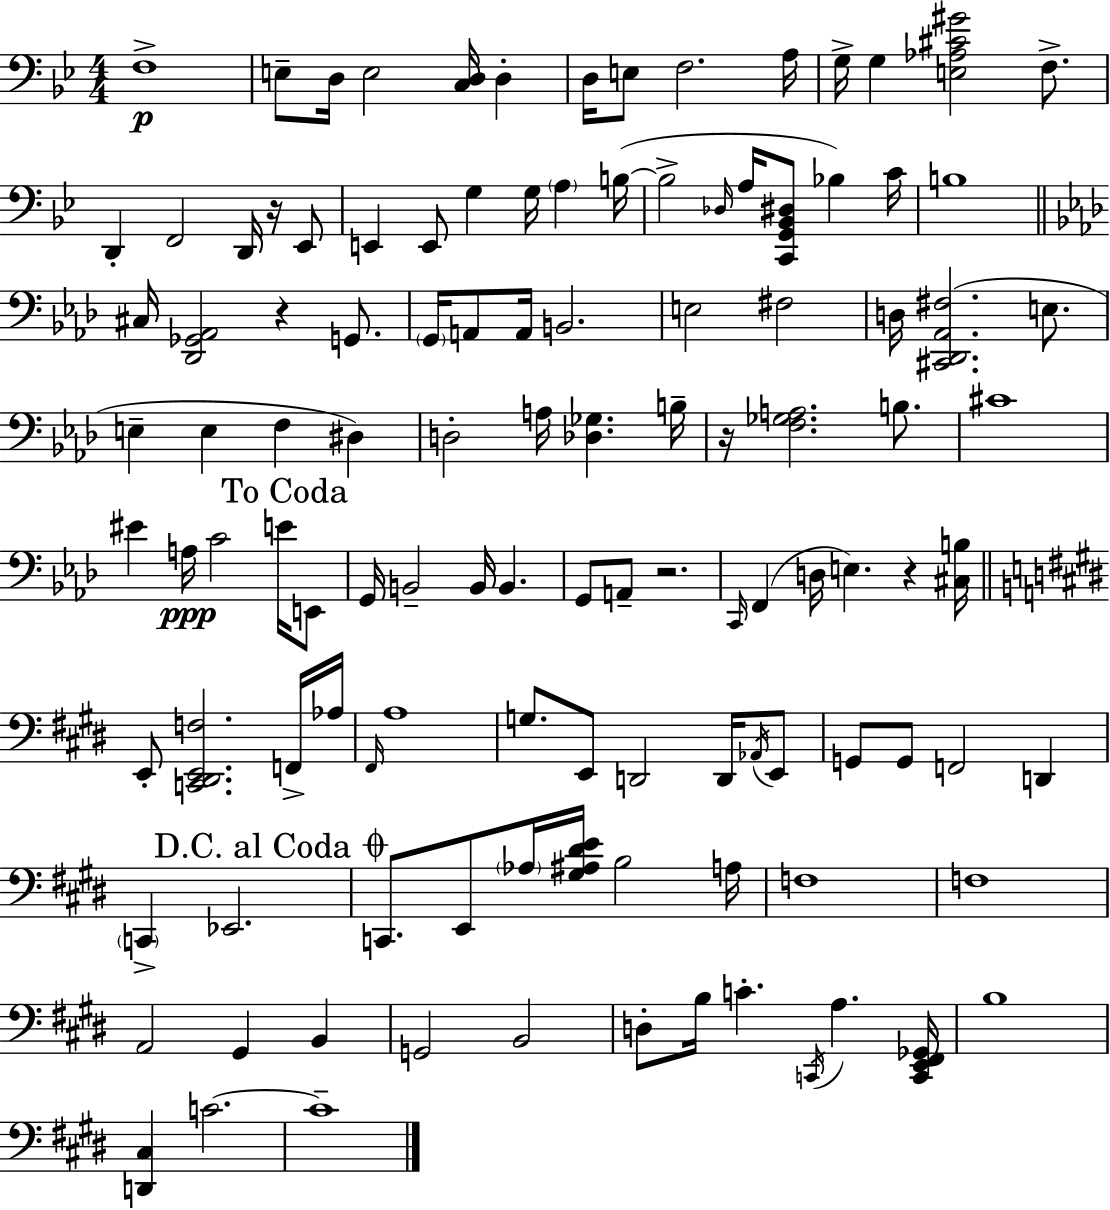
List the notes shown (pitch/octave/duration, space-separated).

F3/w E3/e D3/s E3/h [C3,D3]/s D3/q D3/s E3/e F3/h. A3/s G3/s G3/q [E3,Ab3,C#4,G#4]/h F3/e. D2/q F2/h D2/s R/s Eb2/e E2/q E2/e G3/q G3/s A3/q B3/s B3/h {Db3/s} A3/s [C2,G2,Bb2,D#3]/e Bb3/q C4/s B3/w C#3/s [Db2,Gb2,Ab2]/h R/q G2/e. G2/s A2/e A2/s B2/h. E3/h F#3/h D3/s [C#2,Db2,Ab2,F#3]/h. E3/e. E3/q E3/q F3/q D#3/q D3/h A3/s [Db3,Gb3]/q. B3/s R/s [F3,Gb3,A3]/h. B3/e. C#4/w E#4/q A3/s C4/h E4/s E2/e G2/s B2/h B2/s B2/q. G2/e A2/e R/h. {C2/s} F2/q D3/s E3/q. R/q [C#3,B3]/s E2/e [C2,D#2,E2,F3]/h. F2/s Ab3/s {F#2/s} A3/w G3/e. E2/e D2/h D2/s {Ab2/s} E2/e G2/e G2/e F2/h D2/q C2/q Eb2/h. C2/e. E2/e Ab3/s [G#3,A#3,D#4,E4]/s B3/h A3/s F3/w F3/w A2/h G#2/q B2/q G2/h B2/h D3/e B3/s C4/q. {C2/s} A3/q. [C2,E2,F#2,Gb2]/s B3/w [D2,C#3]/q C4/h. C4/w